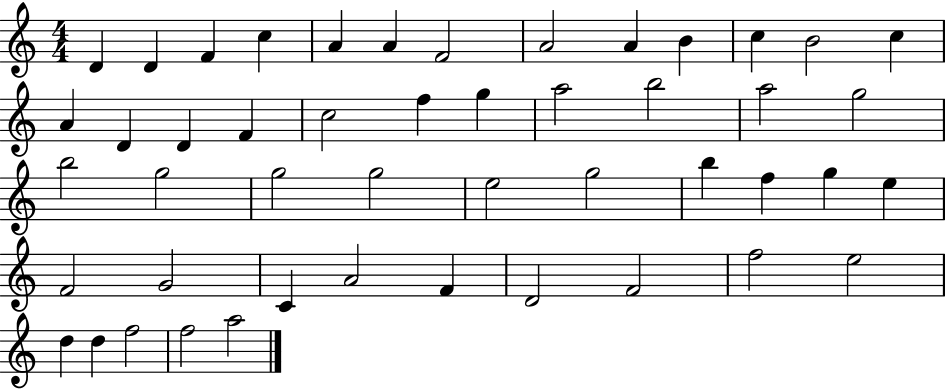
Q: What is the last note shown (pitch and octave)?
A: A5